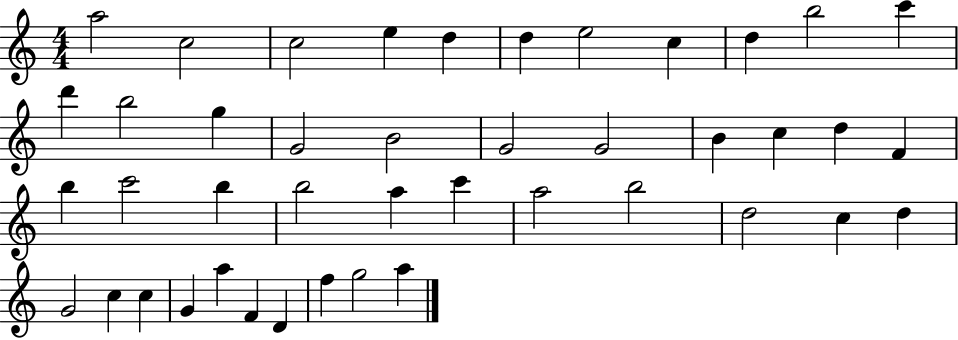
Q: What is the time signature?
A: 4/4